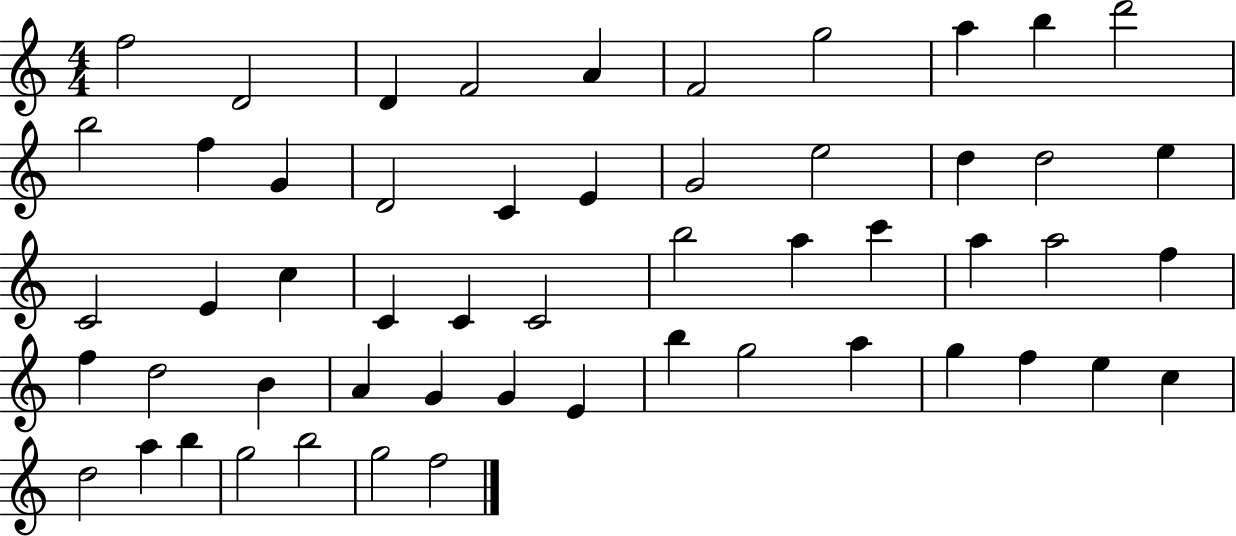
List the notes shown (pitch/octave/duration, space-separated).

F5/h D4/h D4/q F4/h A4/q F4/h G5/h A5/q B5/q D6/h B5/h F5/q G4/q D4/h C4/q E4/q G4/h E5/h D5/q D5/h E5/q C4/h E4/q C5/q C4/q C4/q C4/h B5/h A5/q C6/q A5/q A5/h F5/q F5/q D5/h B4/q A4/q G4/q G4/q E4/q B5/q G5/h A5/q G5/q F5/q E5/q C5/q D5/h A5/q B5/q G5/h B5/h G5/h F5/h